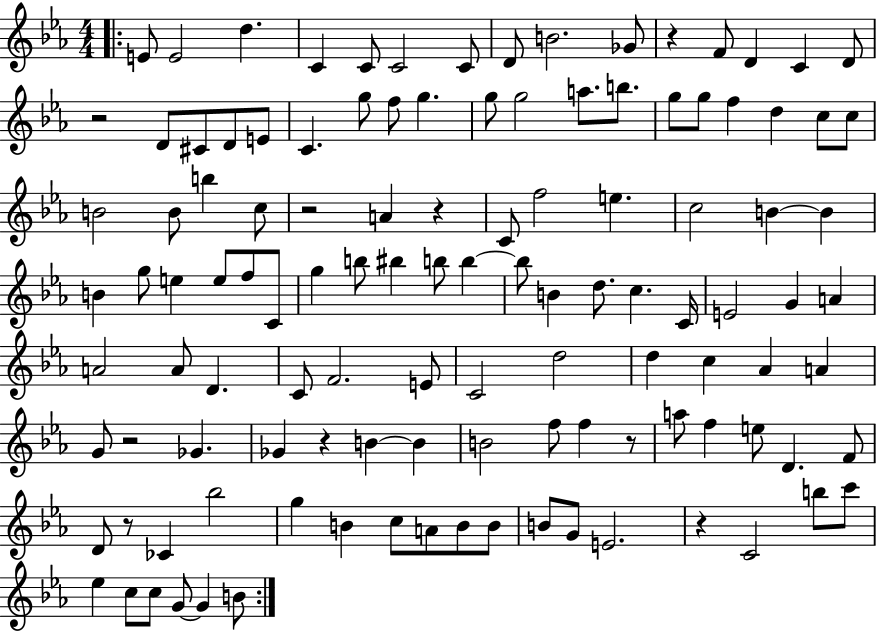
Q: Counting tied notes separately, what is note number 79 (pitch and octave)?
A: B4